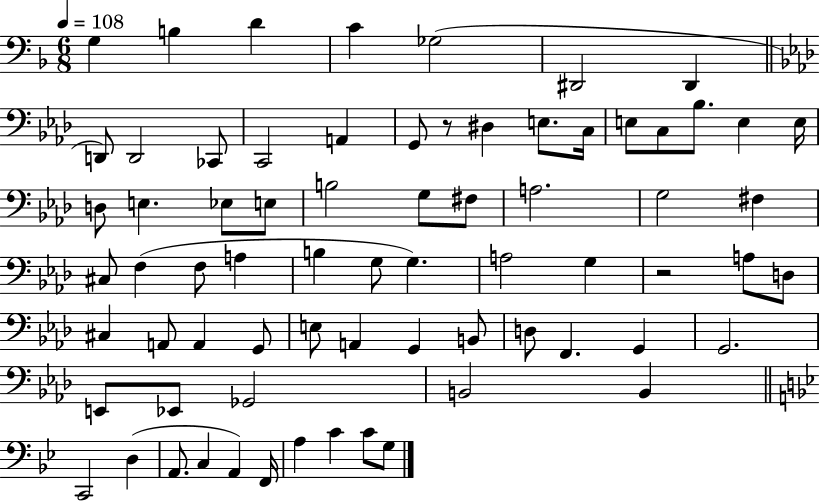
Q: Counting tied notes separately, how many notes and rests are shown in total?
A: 71